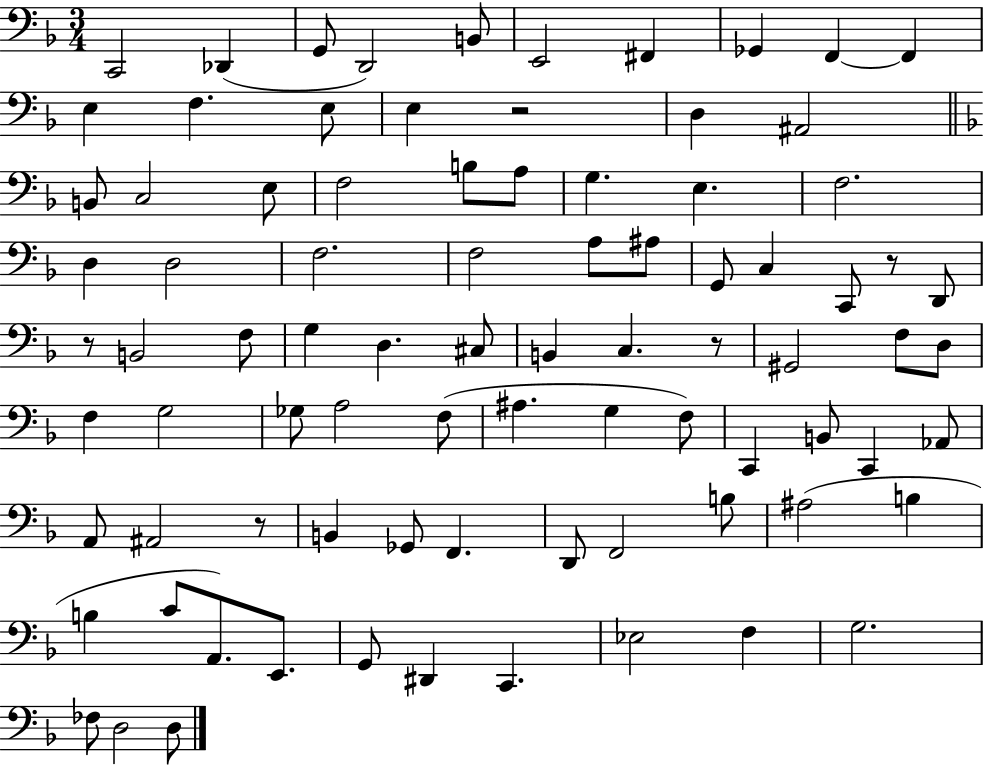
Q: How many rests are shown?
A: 5